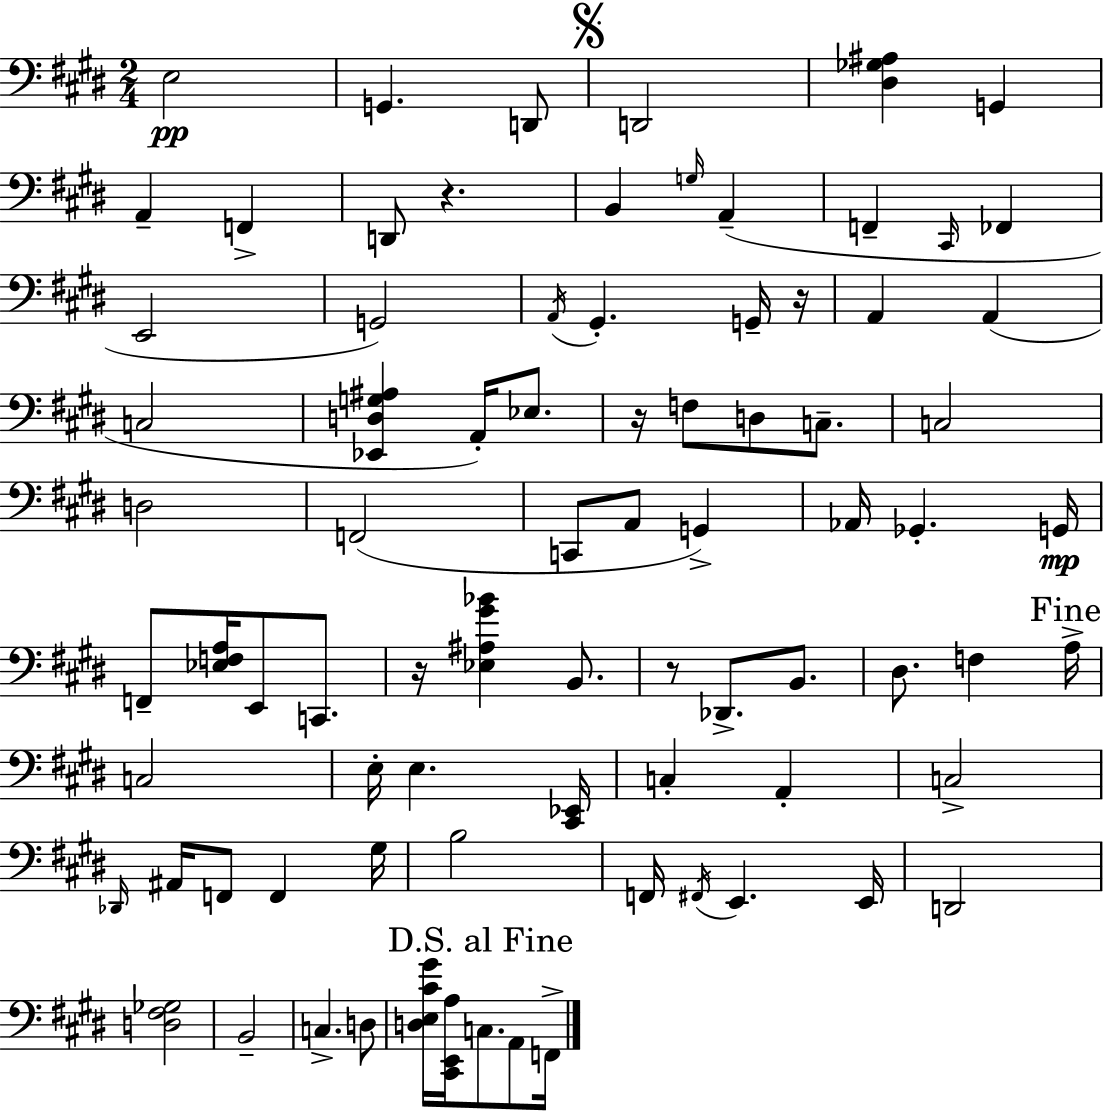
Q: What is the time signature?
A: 2/4